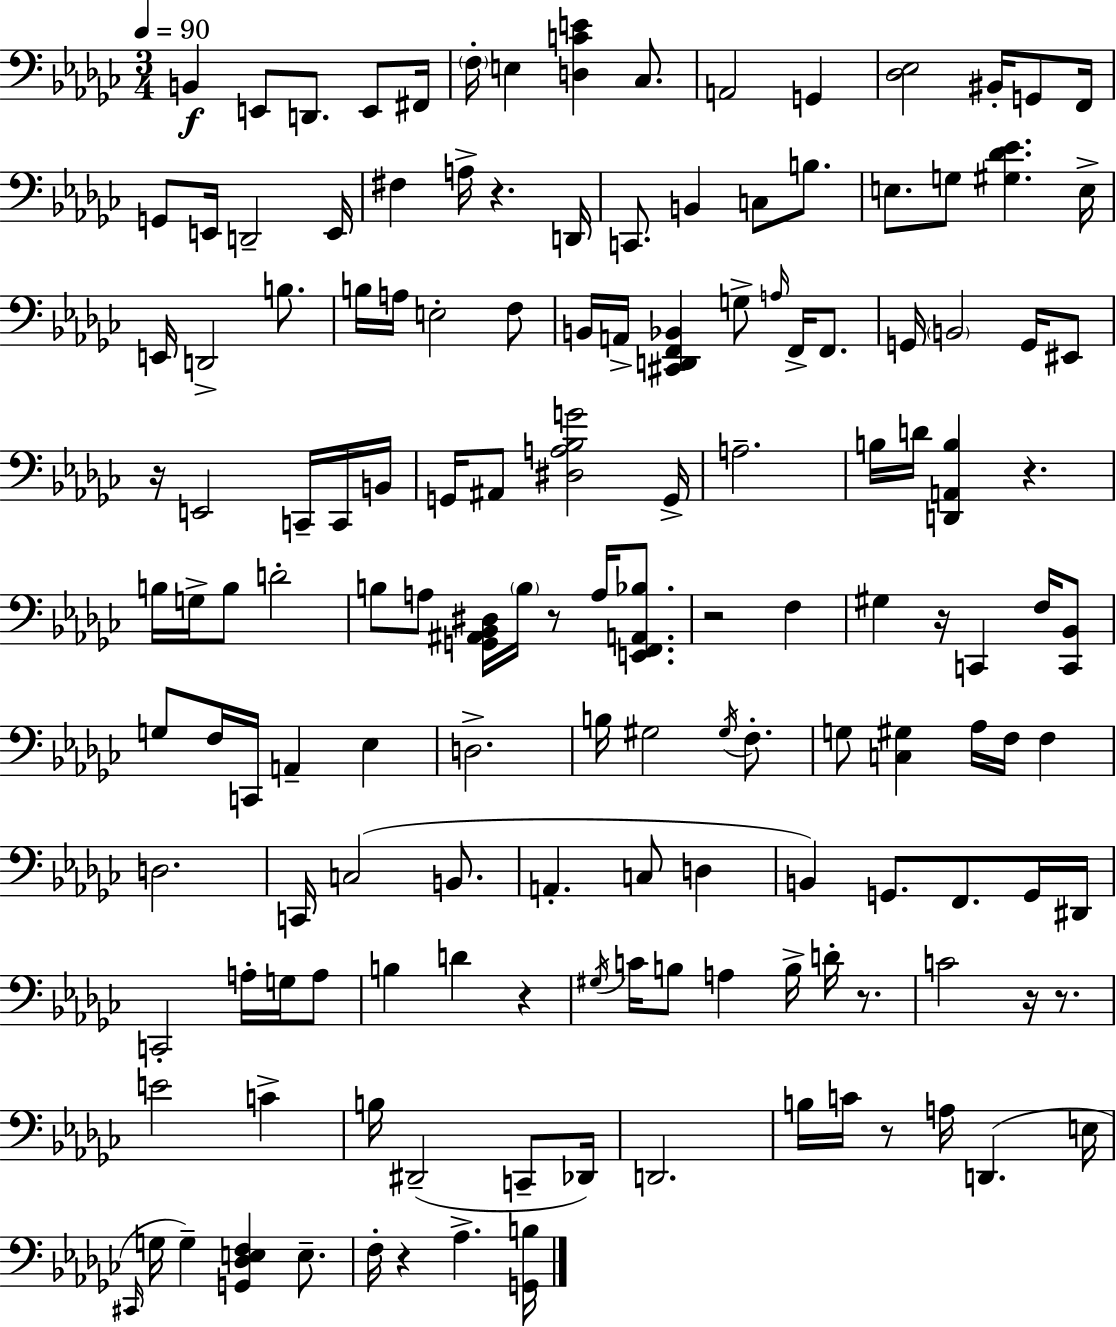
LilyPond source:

{
  \clef bass
  \numericTimeSignature
  \time 3/4
  \key ees \minor
  \tempo 4 = 90
  b,4\f e,8 d,8. e,8 fis,16 | \parenthesize f16-. e4 <d c' e'>4 ces8. | a,2 g,4 | <des ees>2 bis,16-. g,8 f,16 | \break g,8 e,16 d,2-- e,16 | fis4 a16-> r4. d,16 | c,8. b,4 c8 b8. | e8. g8 <gis des' ees'>4. e16-> | \break e,16 d,2-> b8. | b16 a16 e2-. f8 | b,16 a,16-> <cis, d, f, bes,>4 g8-> \grace { a16 } f,16-> f,8. | g,16 \parenthesize b,2 g,16 eis,8 | \break r16 e,2 c,16-- c,16 b,16 | g,16 ais,8 <dis a bes g'>2 g,16-> | a2.-- | b16 d'16 <d, a, b>4 r4. | \break b16 g16-> b8 d'2-. | b8 a8 <g, ais, bes, dis>16 \parenthesize b16 r8 a16 <e, f, a, bes>8. | r2 f4 | gis4 r16 c,4 f16 <c, bes,>8 | \break g8 f16 c,16 a,4-- ees4 | d2.-> | b16 gis2 \acciaccatura { gis16 } f8.-. | g8 <c gis>4 aes16 f16 f4 | \break d2. | c,16 c2( b,8. | a,4.-. c8 d4 | b,4) g,8. f,8. g,16 dis,16 | \break c,2-. a16-. g16 a8 | b4 d'4 r4 | \acciaccatura { gis16 } c'16 b8 a4 b16-> d'16-. r8. | c'2 r16 r8. | \break e'2 c'4-> | b16 dis,2--( c,8-- des,16) | d,2. | b16 c'16 r8 a16 d,4.( e16 | \break \grace { cis,16 } g16 g4--) <g, des e f>4 e8.-- | f16-. r4 aes4.-> <g, b>16 | \bar "|."
}